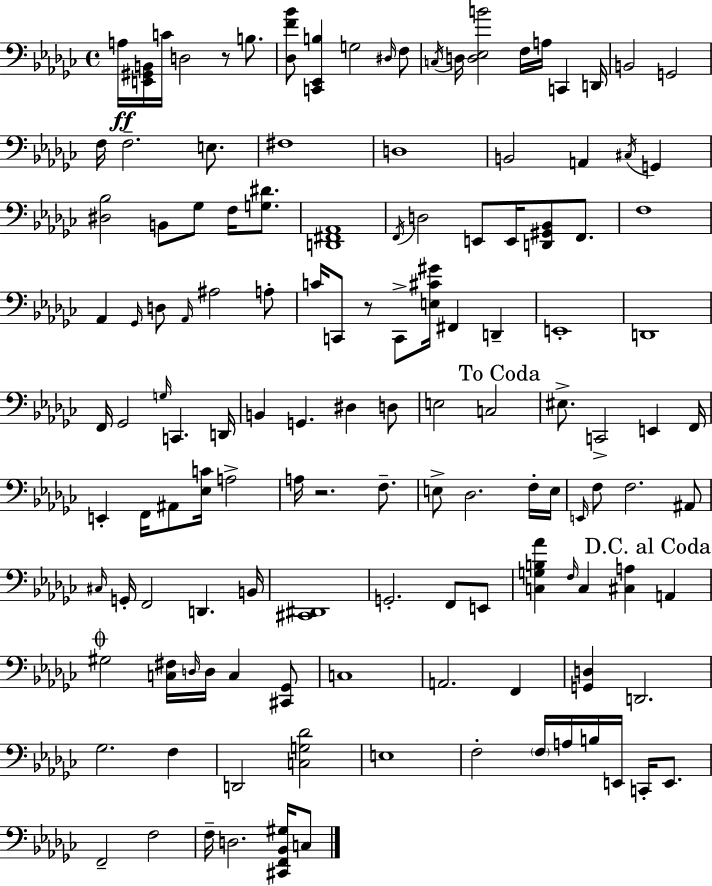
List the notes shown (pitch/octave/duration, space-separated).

A3/s [E2,G#2,B2]/s C4/s D3/h R/e B3/e. [Db3,F4,Bb4]/e [C2,Eb2,B3]/q G3/h {D#3/s} F3/e {C3/s} D3/s [D3,Eb3,B4]/h F3/s A3/s C2/q D2/s B2/h G2/h F3/s F3/h. E3/e. F#3/w D3/w B2/h A2/q {C#3/s} G2/q [D#3,Bb3]/h B2/e Gb3/e F3/s [G3,D#4]/e. [D2,F#2,Ab2]/w {F2/s} D3/h E2/e E2/s [D2,G#2,Bb2]/e F2/e. F3/w Ab2/q {Gb2/s} D3/e {Ab2/s} A#3/h A3/e C4/s C2/e R/e C2/e [E3,C#4,G#4]/s F#2/q D2/q E2/w D2/w F2/s Gb2/h {G3/s} C2/q. D2/s B2/q G2/q. D#3/q D3/e E3/h C3/h E#3/e. C2/h E2/q F2/s E2/q F2/s A#2/e [Eb3,C4]/s A3/h A3/s R/h. F3/e. E3/e Db3/h. F3/s E3/s {E2/s} F3/e F3/h. A#2/e {C#3/s} G2/s F2/h D2/q. B2/s [C#2,D#2]/w G2/h. F2/e E2/e [C3,G3,B3,Ab4]/q {F3/s} C3/q [C#3,A3]/q A2/q G#3/h [C3,F#3]/s {D3/s} D3/s C3/q [C#2,Gb2]/e C3/w A2/h. F2/q [G2,D3]/q D2/h. Gb3/h. F3/q D2/h [C3,G3,Db4]/h E3/w F3/h F3/s A3/s B3/s E2/s C2/s E2/e. F2/h F3/h F3/s D3/h. [C#2,F2,Bb2,G#3]/s C3/e